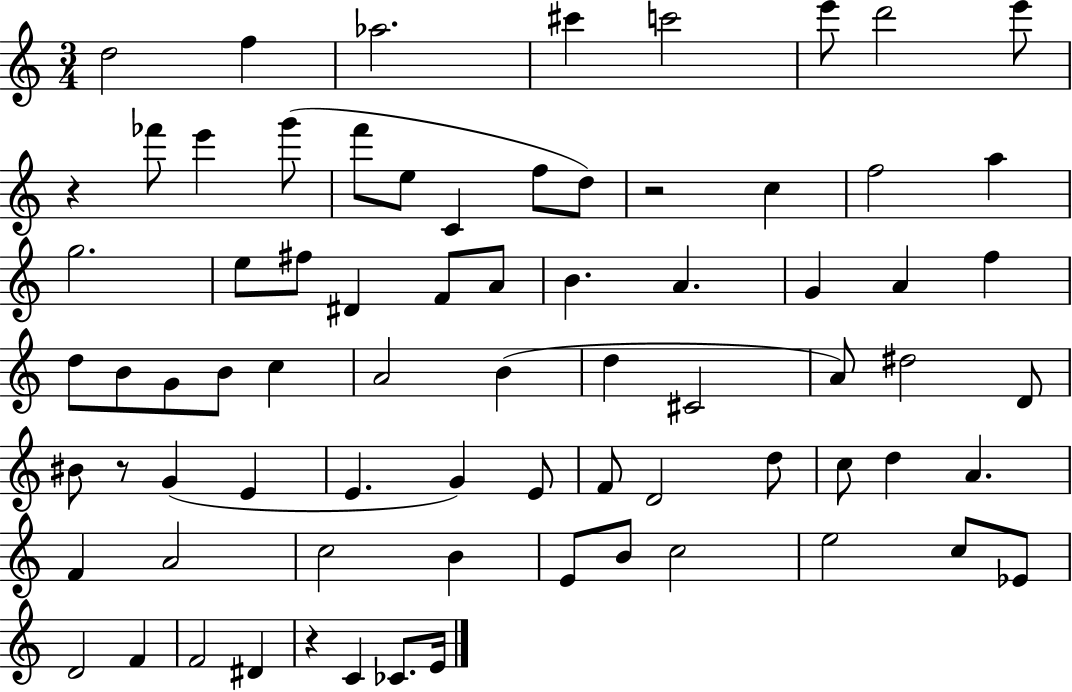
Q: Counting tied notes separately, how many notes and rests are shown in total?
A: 75